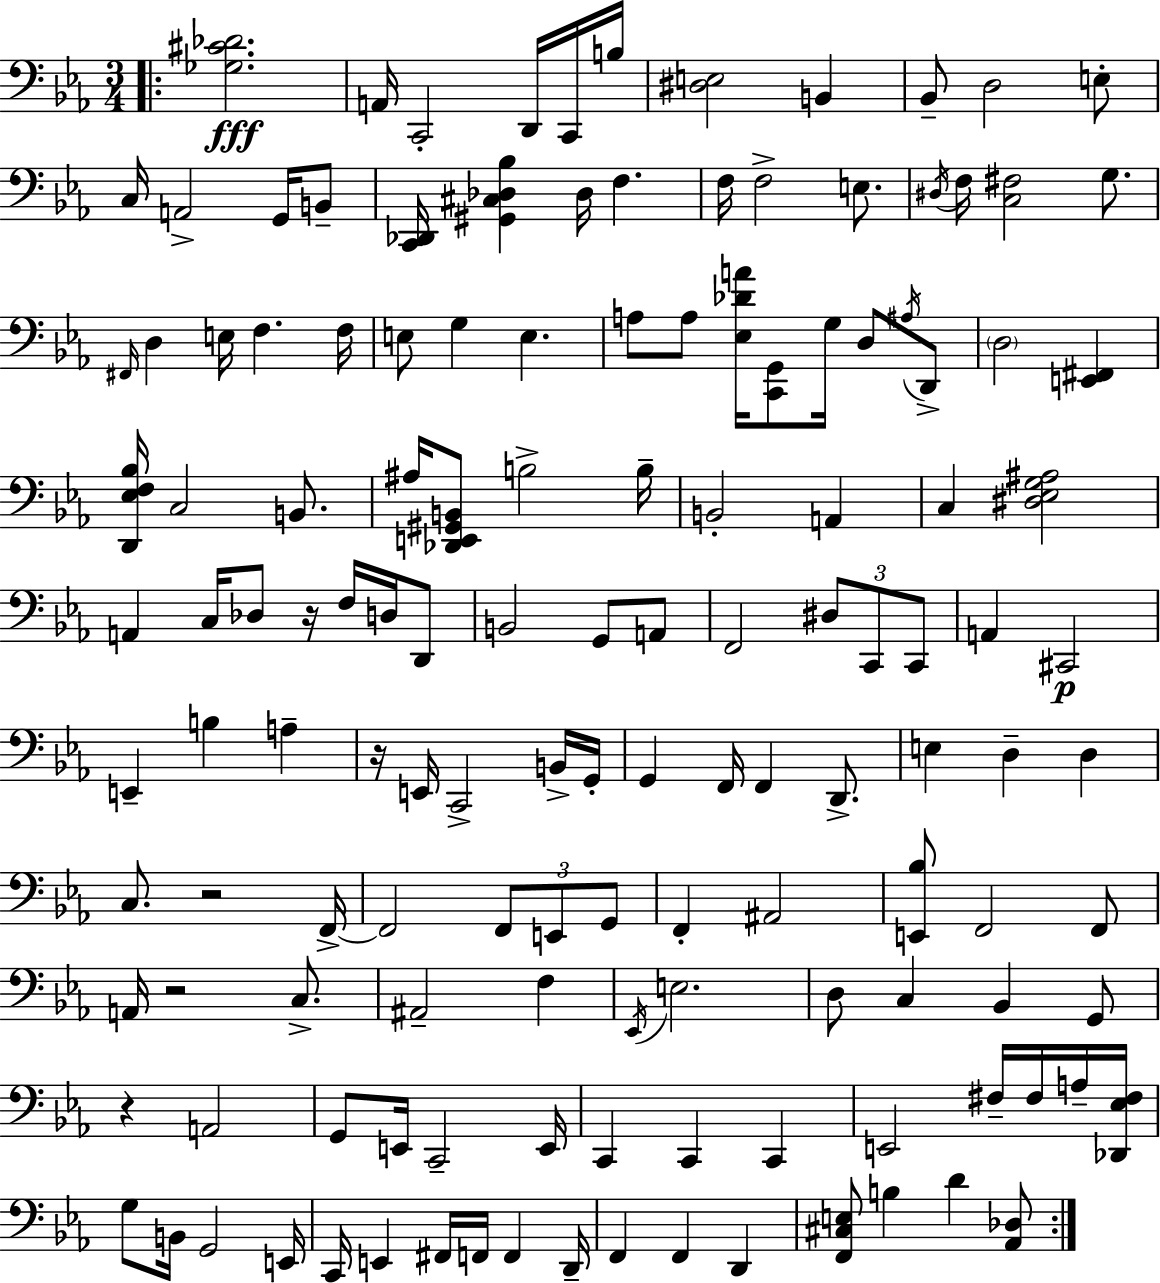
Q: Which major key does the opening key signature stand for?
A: Eb major